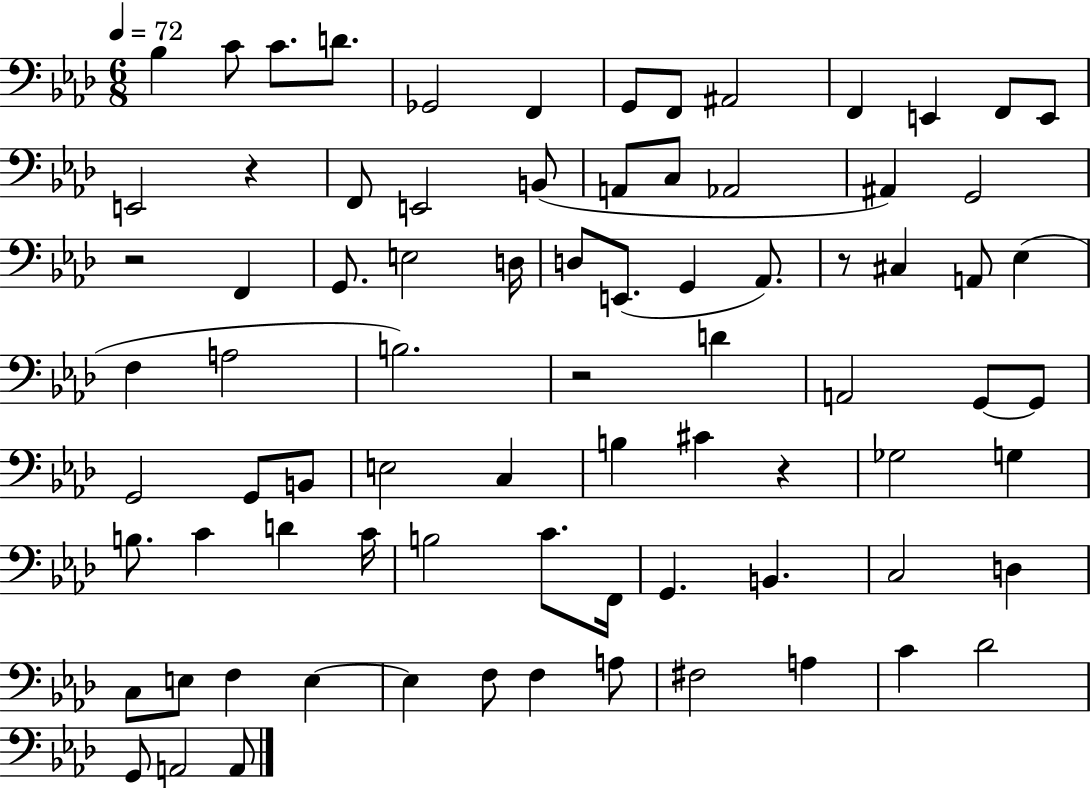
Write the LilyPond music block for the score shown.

{
  \clef bass
  \numericTimeSignature
  \time 6/8
  \key aes \major
  \tempo 4 = 72
  bes4 c'8 c'8. d'8. | ges,2 f,4 | g,8 f,8 ais,2 | f,4 e,4 f,8 e,8 | \break e,2 r4 | f,8 e,2 b,8( | a,8 c8 aes,2 | ais,4) g,2 | \break r2 f,4 | g,8. e2 d16 | d8 e,8.( g,4 aes,8.) | r8 cis4 a,8 ees4( | \break f4 a2 | b2.) | r2 d'4 | a,2 g,8~ g,8 | \break g,2 g,8 b,8 | e2 c4 | b4 cis'4 r4 | ges2 g4 | \break b8. c'4 d'4 c'16 | b2 c'8. f,16 | g,4. b,4. | c2 d4 | \break c8 e8 f4 e4~ | e4 f8 f4 a8 | fis2 a4 | c'4 des'2 | \break g,8 a,2 a,8 | \bar "|."
}